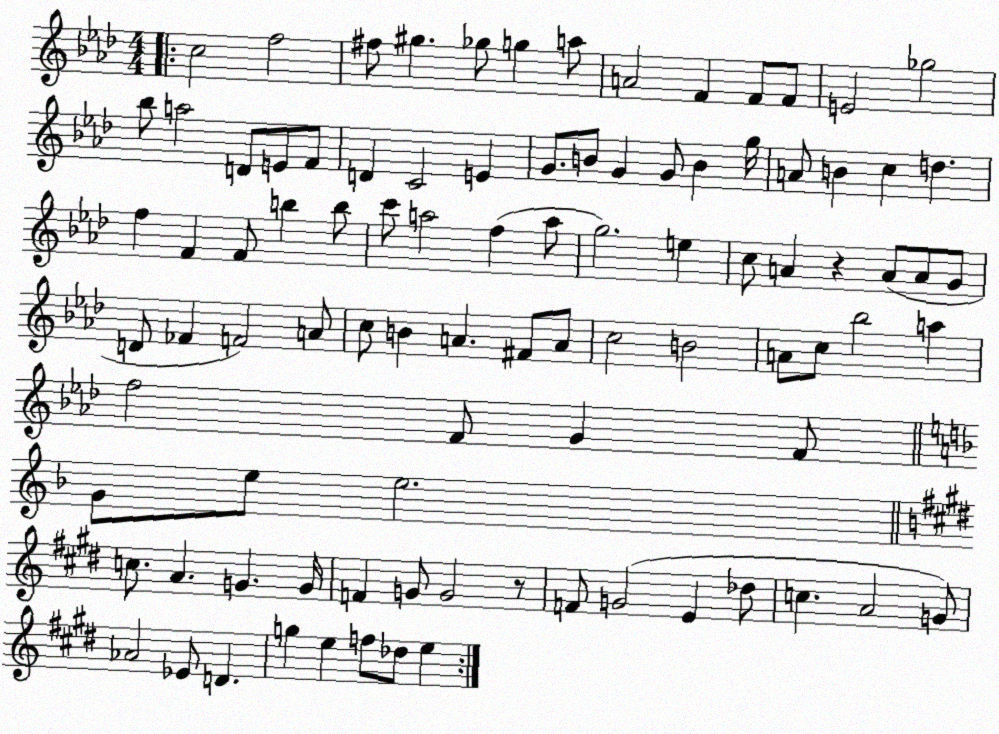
X:1
T:
M:4/4
L:1/8
K:Ab
|: c4 f4 | ^f ^g3 _g =g2 =a | =A4 F2 F F | =E4 _g4 |
b =a4 =D =E F | =D2 C4 =E2 | G3/2 =B G2 G =B2 g/2 | =A =B2 c2 =d3 |
f2 F2 F =b2 =b | c' =a4 (f2 =a | g6) =e2 | c =A2 z2 (=A =A G |
=D _F2 =F4) =A | c =B2 =A3 ^F =A | c4 =B4 | =A c b4 =a2 |
f4 F G2 F ||
K:F
G e e6 ||
K:E
=c3/2 A3 =G3 =G/2 | =F2 =G =G4 z | =F (=G4 E2 _d | =c3 A4 =G) |
_A4 _E =D3 | =g2 e2 =f _d e2 :|